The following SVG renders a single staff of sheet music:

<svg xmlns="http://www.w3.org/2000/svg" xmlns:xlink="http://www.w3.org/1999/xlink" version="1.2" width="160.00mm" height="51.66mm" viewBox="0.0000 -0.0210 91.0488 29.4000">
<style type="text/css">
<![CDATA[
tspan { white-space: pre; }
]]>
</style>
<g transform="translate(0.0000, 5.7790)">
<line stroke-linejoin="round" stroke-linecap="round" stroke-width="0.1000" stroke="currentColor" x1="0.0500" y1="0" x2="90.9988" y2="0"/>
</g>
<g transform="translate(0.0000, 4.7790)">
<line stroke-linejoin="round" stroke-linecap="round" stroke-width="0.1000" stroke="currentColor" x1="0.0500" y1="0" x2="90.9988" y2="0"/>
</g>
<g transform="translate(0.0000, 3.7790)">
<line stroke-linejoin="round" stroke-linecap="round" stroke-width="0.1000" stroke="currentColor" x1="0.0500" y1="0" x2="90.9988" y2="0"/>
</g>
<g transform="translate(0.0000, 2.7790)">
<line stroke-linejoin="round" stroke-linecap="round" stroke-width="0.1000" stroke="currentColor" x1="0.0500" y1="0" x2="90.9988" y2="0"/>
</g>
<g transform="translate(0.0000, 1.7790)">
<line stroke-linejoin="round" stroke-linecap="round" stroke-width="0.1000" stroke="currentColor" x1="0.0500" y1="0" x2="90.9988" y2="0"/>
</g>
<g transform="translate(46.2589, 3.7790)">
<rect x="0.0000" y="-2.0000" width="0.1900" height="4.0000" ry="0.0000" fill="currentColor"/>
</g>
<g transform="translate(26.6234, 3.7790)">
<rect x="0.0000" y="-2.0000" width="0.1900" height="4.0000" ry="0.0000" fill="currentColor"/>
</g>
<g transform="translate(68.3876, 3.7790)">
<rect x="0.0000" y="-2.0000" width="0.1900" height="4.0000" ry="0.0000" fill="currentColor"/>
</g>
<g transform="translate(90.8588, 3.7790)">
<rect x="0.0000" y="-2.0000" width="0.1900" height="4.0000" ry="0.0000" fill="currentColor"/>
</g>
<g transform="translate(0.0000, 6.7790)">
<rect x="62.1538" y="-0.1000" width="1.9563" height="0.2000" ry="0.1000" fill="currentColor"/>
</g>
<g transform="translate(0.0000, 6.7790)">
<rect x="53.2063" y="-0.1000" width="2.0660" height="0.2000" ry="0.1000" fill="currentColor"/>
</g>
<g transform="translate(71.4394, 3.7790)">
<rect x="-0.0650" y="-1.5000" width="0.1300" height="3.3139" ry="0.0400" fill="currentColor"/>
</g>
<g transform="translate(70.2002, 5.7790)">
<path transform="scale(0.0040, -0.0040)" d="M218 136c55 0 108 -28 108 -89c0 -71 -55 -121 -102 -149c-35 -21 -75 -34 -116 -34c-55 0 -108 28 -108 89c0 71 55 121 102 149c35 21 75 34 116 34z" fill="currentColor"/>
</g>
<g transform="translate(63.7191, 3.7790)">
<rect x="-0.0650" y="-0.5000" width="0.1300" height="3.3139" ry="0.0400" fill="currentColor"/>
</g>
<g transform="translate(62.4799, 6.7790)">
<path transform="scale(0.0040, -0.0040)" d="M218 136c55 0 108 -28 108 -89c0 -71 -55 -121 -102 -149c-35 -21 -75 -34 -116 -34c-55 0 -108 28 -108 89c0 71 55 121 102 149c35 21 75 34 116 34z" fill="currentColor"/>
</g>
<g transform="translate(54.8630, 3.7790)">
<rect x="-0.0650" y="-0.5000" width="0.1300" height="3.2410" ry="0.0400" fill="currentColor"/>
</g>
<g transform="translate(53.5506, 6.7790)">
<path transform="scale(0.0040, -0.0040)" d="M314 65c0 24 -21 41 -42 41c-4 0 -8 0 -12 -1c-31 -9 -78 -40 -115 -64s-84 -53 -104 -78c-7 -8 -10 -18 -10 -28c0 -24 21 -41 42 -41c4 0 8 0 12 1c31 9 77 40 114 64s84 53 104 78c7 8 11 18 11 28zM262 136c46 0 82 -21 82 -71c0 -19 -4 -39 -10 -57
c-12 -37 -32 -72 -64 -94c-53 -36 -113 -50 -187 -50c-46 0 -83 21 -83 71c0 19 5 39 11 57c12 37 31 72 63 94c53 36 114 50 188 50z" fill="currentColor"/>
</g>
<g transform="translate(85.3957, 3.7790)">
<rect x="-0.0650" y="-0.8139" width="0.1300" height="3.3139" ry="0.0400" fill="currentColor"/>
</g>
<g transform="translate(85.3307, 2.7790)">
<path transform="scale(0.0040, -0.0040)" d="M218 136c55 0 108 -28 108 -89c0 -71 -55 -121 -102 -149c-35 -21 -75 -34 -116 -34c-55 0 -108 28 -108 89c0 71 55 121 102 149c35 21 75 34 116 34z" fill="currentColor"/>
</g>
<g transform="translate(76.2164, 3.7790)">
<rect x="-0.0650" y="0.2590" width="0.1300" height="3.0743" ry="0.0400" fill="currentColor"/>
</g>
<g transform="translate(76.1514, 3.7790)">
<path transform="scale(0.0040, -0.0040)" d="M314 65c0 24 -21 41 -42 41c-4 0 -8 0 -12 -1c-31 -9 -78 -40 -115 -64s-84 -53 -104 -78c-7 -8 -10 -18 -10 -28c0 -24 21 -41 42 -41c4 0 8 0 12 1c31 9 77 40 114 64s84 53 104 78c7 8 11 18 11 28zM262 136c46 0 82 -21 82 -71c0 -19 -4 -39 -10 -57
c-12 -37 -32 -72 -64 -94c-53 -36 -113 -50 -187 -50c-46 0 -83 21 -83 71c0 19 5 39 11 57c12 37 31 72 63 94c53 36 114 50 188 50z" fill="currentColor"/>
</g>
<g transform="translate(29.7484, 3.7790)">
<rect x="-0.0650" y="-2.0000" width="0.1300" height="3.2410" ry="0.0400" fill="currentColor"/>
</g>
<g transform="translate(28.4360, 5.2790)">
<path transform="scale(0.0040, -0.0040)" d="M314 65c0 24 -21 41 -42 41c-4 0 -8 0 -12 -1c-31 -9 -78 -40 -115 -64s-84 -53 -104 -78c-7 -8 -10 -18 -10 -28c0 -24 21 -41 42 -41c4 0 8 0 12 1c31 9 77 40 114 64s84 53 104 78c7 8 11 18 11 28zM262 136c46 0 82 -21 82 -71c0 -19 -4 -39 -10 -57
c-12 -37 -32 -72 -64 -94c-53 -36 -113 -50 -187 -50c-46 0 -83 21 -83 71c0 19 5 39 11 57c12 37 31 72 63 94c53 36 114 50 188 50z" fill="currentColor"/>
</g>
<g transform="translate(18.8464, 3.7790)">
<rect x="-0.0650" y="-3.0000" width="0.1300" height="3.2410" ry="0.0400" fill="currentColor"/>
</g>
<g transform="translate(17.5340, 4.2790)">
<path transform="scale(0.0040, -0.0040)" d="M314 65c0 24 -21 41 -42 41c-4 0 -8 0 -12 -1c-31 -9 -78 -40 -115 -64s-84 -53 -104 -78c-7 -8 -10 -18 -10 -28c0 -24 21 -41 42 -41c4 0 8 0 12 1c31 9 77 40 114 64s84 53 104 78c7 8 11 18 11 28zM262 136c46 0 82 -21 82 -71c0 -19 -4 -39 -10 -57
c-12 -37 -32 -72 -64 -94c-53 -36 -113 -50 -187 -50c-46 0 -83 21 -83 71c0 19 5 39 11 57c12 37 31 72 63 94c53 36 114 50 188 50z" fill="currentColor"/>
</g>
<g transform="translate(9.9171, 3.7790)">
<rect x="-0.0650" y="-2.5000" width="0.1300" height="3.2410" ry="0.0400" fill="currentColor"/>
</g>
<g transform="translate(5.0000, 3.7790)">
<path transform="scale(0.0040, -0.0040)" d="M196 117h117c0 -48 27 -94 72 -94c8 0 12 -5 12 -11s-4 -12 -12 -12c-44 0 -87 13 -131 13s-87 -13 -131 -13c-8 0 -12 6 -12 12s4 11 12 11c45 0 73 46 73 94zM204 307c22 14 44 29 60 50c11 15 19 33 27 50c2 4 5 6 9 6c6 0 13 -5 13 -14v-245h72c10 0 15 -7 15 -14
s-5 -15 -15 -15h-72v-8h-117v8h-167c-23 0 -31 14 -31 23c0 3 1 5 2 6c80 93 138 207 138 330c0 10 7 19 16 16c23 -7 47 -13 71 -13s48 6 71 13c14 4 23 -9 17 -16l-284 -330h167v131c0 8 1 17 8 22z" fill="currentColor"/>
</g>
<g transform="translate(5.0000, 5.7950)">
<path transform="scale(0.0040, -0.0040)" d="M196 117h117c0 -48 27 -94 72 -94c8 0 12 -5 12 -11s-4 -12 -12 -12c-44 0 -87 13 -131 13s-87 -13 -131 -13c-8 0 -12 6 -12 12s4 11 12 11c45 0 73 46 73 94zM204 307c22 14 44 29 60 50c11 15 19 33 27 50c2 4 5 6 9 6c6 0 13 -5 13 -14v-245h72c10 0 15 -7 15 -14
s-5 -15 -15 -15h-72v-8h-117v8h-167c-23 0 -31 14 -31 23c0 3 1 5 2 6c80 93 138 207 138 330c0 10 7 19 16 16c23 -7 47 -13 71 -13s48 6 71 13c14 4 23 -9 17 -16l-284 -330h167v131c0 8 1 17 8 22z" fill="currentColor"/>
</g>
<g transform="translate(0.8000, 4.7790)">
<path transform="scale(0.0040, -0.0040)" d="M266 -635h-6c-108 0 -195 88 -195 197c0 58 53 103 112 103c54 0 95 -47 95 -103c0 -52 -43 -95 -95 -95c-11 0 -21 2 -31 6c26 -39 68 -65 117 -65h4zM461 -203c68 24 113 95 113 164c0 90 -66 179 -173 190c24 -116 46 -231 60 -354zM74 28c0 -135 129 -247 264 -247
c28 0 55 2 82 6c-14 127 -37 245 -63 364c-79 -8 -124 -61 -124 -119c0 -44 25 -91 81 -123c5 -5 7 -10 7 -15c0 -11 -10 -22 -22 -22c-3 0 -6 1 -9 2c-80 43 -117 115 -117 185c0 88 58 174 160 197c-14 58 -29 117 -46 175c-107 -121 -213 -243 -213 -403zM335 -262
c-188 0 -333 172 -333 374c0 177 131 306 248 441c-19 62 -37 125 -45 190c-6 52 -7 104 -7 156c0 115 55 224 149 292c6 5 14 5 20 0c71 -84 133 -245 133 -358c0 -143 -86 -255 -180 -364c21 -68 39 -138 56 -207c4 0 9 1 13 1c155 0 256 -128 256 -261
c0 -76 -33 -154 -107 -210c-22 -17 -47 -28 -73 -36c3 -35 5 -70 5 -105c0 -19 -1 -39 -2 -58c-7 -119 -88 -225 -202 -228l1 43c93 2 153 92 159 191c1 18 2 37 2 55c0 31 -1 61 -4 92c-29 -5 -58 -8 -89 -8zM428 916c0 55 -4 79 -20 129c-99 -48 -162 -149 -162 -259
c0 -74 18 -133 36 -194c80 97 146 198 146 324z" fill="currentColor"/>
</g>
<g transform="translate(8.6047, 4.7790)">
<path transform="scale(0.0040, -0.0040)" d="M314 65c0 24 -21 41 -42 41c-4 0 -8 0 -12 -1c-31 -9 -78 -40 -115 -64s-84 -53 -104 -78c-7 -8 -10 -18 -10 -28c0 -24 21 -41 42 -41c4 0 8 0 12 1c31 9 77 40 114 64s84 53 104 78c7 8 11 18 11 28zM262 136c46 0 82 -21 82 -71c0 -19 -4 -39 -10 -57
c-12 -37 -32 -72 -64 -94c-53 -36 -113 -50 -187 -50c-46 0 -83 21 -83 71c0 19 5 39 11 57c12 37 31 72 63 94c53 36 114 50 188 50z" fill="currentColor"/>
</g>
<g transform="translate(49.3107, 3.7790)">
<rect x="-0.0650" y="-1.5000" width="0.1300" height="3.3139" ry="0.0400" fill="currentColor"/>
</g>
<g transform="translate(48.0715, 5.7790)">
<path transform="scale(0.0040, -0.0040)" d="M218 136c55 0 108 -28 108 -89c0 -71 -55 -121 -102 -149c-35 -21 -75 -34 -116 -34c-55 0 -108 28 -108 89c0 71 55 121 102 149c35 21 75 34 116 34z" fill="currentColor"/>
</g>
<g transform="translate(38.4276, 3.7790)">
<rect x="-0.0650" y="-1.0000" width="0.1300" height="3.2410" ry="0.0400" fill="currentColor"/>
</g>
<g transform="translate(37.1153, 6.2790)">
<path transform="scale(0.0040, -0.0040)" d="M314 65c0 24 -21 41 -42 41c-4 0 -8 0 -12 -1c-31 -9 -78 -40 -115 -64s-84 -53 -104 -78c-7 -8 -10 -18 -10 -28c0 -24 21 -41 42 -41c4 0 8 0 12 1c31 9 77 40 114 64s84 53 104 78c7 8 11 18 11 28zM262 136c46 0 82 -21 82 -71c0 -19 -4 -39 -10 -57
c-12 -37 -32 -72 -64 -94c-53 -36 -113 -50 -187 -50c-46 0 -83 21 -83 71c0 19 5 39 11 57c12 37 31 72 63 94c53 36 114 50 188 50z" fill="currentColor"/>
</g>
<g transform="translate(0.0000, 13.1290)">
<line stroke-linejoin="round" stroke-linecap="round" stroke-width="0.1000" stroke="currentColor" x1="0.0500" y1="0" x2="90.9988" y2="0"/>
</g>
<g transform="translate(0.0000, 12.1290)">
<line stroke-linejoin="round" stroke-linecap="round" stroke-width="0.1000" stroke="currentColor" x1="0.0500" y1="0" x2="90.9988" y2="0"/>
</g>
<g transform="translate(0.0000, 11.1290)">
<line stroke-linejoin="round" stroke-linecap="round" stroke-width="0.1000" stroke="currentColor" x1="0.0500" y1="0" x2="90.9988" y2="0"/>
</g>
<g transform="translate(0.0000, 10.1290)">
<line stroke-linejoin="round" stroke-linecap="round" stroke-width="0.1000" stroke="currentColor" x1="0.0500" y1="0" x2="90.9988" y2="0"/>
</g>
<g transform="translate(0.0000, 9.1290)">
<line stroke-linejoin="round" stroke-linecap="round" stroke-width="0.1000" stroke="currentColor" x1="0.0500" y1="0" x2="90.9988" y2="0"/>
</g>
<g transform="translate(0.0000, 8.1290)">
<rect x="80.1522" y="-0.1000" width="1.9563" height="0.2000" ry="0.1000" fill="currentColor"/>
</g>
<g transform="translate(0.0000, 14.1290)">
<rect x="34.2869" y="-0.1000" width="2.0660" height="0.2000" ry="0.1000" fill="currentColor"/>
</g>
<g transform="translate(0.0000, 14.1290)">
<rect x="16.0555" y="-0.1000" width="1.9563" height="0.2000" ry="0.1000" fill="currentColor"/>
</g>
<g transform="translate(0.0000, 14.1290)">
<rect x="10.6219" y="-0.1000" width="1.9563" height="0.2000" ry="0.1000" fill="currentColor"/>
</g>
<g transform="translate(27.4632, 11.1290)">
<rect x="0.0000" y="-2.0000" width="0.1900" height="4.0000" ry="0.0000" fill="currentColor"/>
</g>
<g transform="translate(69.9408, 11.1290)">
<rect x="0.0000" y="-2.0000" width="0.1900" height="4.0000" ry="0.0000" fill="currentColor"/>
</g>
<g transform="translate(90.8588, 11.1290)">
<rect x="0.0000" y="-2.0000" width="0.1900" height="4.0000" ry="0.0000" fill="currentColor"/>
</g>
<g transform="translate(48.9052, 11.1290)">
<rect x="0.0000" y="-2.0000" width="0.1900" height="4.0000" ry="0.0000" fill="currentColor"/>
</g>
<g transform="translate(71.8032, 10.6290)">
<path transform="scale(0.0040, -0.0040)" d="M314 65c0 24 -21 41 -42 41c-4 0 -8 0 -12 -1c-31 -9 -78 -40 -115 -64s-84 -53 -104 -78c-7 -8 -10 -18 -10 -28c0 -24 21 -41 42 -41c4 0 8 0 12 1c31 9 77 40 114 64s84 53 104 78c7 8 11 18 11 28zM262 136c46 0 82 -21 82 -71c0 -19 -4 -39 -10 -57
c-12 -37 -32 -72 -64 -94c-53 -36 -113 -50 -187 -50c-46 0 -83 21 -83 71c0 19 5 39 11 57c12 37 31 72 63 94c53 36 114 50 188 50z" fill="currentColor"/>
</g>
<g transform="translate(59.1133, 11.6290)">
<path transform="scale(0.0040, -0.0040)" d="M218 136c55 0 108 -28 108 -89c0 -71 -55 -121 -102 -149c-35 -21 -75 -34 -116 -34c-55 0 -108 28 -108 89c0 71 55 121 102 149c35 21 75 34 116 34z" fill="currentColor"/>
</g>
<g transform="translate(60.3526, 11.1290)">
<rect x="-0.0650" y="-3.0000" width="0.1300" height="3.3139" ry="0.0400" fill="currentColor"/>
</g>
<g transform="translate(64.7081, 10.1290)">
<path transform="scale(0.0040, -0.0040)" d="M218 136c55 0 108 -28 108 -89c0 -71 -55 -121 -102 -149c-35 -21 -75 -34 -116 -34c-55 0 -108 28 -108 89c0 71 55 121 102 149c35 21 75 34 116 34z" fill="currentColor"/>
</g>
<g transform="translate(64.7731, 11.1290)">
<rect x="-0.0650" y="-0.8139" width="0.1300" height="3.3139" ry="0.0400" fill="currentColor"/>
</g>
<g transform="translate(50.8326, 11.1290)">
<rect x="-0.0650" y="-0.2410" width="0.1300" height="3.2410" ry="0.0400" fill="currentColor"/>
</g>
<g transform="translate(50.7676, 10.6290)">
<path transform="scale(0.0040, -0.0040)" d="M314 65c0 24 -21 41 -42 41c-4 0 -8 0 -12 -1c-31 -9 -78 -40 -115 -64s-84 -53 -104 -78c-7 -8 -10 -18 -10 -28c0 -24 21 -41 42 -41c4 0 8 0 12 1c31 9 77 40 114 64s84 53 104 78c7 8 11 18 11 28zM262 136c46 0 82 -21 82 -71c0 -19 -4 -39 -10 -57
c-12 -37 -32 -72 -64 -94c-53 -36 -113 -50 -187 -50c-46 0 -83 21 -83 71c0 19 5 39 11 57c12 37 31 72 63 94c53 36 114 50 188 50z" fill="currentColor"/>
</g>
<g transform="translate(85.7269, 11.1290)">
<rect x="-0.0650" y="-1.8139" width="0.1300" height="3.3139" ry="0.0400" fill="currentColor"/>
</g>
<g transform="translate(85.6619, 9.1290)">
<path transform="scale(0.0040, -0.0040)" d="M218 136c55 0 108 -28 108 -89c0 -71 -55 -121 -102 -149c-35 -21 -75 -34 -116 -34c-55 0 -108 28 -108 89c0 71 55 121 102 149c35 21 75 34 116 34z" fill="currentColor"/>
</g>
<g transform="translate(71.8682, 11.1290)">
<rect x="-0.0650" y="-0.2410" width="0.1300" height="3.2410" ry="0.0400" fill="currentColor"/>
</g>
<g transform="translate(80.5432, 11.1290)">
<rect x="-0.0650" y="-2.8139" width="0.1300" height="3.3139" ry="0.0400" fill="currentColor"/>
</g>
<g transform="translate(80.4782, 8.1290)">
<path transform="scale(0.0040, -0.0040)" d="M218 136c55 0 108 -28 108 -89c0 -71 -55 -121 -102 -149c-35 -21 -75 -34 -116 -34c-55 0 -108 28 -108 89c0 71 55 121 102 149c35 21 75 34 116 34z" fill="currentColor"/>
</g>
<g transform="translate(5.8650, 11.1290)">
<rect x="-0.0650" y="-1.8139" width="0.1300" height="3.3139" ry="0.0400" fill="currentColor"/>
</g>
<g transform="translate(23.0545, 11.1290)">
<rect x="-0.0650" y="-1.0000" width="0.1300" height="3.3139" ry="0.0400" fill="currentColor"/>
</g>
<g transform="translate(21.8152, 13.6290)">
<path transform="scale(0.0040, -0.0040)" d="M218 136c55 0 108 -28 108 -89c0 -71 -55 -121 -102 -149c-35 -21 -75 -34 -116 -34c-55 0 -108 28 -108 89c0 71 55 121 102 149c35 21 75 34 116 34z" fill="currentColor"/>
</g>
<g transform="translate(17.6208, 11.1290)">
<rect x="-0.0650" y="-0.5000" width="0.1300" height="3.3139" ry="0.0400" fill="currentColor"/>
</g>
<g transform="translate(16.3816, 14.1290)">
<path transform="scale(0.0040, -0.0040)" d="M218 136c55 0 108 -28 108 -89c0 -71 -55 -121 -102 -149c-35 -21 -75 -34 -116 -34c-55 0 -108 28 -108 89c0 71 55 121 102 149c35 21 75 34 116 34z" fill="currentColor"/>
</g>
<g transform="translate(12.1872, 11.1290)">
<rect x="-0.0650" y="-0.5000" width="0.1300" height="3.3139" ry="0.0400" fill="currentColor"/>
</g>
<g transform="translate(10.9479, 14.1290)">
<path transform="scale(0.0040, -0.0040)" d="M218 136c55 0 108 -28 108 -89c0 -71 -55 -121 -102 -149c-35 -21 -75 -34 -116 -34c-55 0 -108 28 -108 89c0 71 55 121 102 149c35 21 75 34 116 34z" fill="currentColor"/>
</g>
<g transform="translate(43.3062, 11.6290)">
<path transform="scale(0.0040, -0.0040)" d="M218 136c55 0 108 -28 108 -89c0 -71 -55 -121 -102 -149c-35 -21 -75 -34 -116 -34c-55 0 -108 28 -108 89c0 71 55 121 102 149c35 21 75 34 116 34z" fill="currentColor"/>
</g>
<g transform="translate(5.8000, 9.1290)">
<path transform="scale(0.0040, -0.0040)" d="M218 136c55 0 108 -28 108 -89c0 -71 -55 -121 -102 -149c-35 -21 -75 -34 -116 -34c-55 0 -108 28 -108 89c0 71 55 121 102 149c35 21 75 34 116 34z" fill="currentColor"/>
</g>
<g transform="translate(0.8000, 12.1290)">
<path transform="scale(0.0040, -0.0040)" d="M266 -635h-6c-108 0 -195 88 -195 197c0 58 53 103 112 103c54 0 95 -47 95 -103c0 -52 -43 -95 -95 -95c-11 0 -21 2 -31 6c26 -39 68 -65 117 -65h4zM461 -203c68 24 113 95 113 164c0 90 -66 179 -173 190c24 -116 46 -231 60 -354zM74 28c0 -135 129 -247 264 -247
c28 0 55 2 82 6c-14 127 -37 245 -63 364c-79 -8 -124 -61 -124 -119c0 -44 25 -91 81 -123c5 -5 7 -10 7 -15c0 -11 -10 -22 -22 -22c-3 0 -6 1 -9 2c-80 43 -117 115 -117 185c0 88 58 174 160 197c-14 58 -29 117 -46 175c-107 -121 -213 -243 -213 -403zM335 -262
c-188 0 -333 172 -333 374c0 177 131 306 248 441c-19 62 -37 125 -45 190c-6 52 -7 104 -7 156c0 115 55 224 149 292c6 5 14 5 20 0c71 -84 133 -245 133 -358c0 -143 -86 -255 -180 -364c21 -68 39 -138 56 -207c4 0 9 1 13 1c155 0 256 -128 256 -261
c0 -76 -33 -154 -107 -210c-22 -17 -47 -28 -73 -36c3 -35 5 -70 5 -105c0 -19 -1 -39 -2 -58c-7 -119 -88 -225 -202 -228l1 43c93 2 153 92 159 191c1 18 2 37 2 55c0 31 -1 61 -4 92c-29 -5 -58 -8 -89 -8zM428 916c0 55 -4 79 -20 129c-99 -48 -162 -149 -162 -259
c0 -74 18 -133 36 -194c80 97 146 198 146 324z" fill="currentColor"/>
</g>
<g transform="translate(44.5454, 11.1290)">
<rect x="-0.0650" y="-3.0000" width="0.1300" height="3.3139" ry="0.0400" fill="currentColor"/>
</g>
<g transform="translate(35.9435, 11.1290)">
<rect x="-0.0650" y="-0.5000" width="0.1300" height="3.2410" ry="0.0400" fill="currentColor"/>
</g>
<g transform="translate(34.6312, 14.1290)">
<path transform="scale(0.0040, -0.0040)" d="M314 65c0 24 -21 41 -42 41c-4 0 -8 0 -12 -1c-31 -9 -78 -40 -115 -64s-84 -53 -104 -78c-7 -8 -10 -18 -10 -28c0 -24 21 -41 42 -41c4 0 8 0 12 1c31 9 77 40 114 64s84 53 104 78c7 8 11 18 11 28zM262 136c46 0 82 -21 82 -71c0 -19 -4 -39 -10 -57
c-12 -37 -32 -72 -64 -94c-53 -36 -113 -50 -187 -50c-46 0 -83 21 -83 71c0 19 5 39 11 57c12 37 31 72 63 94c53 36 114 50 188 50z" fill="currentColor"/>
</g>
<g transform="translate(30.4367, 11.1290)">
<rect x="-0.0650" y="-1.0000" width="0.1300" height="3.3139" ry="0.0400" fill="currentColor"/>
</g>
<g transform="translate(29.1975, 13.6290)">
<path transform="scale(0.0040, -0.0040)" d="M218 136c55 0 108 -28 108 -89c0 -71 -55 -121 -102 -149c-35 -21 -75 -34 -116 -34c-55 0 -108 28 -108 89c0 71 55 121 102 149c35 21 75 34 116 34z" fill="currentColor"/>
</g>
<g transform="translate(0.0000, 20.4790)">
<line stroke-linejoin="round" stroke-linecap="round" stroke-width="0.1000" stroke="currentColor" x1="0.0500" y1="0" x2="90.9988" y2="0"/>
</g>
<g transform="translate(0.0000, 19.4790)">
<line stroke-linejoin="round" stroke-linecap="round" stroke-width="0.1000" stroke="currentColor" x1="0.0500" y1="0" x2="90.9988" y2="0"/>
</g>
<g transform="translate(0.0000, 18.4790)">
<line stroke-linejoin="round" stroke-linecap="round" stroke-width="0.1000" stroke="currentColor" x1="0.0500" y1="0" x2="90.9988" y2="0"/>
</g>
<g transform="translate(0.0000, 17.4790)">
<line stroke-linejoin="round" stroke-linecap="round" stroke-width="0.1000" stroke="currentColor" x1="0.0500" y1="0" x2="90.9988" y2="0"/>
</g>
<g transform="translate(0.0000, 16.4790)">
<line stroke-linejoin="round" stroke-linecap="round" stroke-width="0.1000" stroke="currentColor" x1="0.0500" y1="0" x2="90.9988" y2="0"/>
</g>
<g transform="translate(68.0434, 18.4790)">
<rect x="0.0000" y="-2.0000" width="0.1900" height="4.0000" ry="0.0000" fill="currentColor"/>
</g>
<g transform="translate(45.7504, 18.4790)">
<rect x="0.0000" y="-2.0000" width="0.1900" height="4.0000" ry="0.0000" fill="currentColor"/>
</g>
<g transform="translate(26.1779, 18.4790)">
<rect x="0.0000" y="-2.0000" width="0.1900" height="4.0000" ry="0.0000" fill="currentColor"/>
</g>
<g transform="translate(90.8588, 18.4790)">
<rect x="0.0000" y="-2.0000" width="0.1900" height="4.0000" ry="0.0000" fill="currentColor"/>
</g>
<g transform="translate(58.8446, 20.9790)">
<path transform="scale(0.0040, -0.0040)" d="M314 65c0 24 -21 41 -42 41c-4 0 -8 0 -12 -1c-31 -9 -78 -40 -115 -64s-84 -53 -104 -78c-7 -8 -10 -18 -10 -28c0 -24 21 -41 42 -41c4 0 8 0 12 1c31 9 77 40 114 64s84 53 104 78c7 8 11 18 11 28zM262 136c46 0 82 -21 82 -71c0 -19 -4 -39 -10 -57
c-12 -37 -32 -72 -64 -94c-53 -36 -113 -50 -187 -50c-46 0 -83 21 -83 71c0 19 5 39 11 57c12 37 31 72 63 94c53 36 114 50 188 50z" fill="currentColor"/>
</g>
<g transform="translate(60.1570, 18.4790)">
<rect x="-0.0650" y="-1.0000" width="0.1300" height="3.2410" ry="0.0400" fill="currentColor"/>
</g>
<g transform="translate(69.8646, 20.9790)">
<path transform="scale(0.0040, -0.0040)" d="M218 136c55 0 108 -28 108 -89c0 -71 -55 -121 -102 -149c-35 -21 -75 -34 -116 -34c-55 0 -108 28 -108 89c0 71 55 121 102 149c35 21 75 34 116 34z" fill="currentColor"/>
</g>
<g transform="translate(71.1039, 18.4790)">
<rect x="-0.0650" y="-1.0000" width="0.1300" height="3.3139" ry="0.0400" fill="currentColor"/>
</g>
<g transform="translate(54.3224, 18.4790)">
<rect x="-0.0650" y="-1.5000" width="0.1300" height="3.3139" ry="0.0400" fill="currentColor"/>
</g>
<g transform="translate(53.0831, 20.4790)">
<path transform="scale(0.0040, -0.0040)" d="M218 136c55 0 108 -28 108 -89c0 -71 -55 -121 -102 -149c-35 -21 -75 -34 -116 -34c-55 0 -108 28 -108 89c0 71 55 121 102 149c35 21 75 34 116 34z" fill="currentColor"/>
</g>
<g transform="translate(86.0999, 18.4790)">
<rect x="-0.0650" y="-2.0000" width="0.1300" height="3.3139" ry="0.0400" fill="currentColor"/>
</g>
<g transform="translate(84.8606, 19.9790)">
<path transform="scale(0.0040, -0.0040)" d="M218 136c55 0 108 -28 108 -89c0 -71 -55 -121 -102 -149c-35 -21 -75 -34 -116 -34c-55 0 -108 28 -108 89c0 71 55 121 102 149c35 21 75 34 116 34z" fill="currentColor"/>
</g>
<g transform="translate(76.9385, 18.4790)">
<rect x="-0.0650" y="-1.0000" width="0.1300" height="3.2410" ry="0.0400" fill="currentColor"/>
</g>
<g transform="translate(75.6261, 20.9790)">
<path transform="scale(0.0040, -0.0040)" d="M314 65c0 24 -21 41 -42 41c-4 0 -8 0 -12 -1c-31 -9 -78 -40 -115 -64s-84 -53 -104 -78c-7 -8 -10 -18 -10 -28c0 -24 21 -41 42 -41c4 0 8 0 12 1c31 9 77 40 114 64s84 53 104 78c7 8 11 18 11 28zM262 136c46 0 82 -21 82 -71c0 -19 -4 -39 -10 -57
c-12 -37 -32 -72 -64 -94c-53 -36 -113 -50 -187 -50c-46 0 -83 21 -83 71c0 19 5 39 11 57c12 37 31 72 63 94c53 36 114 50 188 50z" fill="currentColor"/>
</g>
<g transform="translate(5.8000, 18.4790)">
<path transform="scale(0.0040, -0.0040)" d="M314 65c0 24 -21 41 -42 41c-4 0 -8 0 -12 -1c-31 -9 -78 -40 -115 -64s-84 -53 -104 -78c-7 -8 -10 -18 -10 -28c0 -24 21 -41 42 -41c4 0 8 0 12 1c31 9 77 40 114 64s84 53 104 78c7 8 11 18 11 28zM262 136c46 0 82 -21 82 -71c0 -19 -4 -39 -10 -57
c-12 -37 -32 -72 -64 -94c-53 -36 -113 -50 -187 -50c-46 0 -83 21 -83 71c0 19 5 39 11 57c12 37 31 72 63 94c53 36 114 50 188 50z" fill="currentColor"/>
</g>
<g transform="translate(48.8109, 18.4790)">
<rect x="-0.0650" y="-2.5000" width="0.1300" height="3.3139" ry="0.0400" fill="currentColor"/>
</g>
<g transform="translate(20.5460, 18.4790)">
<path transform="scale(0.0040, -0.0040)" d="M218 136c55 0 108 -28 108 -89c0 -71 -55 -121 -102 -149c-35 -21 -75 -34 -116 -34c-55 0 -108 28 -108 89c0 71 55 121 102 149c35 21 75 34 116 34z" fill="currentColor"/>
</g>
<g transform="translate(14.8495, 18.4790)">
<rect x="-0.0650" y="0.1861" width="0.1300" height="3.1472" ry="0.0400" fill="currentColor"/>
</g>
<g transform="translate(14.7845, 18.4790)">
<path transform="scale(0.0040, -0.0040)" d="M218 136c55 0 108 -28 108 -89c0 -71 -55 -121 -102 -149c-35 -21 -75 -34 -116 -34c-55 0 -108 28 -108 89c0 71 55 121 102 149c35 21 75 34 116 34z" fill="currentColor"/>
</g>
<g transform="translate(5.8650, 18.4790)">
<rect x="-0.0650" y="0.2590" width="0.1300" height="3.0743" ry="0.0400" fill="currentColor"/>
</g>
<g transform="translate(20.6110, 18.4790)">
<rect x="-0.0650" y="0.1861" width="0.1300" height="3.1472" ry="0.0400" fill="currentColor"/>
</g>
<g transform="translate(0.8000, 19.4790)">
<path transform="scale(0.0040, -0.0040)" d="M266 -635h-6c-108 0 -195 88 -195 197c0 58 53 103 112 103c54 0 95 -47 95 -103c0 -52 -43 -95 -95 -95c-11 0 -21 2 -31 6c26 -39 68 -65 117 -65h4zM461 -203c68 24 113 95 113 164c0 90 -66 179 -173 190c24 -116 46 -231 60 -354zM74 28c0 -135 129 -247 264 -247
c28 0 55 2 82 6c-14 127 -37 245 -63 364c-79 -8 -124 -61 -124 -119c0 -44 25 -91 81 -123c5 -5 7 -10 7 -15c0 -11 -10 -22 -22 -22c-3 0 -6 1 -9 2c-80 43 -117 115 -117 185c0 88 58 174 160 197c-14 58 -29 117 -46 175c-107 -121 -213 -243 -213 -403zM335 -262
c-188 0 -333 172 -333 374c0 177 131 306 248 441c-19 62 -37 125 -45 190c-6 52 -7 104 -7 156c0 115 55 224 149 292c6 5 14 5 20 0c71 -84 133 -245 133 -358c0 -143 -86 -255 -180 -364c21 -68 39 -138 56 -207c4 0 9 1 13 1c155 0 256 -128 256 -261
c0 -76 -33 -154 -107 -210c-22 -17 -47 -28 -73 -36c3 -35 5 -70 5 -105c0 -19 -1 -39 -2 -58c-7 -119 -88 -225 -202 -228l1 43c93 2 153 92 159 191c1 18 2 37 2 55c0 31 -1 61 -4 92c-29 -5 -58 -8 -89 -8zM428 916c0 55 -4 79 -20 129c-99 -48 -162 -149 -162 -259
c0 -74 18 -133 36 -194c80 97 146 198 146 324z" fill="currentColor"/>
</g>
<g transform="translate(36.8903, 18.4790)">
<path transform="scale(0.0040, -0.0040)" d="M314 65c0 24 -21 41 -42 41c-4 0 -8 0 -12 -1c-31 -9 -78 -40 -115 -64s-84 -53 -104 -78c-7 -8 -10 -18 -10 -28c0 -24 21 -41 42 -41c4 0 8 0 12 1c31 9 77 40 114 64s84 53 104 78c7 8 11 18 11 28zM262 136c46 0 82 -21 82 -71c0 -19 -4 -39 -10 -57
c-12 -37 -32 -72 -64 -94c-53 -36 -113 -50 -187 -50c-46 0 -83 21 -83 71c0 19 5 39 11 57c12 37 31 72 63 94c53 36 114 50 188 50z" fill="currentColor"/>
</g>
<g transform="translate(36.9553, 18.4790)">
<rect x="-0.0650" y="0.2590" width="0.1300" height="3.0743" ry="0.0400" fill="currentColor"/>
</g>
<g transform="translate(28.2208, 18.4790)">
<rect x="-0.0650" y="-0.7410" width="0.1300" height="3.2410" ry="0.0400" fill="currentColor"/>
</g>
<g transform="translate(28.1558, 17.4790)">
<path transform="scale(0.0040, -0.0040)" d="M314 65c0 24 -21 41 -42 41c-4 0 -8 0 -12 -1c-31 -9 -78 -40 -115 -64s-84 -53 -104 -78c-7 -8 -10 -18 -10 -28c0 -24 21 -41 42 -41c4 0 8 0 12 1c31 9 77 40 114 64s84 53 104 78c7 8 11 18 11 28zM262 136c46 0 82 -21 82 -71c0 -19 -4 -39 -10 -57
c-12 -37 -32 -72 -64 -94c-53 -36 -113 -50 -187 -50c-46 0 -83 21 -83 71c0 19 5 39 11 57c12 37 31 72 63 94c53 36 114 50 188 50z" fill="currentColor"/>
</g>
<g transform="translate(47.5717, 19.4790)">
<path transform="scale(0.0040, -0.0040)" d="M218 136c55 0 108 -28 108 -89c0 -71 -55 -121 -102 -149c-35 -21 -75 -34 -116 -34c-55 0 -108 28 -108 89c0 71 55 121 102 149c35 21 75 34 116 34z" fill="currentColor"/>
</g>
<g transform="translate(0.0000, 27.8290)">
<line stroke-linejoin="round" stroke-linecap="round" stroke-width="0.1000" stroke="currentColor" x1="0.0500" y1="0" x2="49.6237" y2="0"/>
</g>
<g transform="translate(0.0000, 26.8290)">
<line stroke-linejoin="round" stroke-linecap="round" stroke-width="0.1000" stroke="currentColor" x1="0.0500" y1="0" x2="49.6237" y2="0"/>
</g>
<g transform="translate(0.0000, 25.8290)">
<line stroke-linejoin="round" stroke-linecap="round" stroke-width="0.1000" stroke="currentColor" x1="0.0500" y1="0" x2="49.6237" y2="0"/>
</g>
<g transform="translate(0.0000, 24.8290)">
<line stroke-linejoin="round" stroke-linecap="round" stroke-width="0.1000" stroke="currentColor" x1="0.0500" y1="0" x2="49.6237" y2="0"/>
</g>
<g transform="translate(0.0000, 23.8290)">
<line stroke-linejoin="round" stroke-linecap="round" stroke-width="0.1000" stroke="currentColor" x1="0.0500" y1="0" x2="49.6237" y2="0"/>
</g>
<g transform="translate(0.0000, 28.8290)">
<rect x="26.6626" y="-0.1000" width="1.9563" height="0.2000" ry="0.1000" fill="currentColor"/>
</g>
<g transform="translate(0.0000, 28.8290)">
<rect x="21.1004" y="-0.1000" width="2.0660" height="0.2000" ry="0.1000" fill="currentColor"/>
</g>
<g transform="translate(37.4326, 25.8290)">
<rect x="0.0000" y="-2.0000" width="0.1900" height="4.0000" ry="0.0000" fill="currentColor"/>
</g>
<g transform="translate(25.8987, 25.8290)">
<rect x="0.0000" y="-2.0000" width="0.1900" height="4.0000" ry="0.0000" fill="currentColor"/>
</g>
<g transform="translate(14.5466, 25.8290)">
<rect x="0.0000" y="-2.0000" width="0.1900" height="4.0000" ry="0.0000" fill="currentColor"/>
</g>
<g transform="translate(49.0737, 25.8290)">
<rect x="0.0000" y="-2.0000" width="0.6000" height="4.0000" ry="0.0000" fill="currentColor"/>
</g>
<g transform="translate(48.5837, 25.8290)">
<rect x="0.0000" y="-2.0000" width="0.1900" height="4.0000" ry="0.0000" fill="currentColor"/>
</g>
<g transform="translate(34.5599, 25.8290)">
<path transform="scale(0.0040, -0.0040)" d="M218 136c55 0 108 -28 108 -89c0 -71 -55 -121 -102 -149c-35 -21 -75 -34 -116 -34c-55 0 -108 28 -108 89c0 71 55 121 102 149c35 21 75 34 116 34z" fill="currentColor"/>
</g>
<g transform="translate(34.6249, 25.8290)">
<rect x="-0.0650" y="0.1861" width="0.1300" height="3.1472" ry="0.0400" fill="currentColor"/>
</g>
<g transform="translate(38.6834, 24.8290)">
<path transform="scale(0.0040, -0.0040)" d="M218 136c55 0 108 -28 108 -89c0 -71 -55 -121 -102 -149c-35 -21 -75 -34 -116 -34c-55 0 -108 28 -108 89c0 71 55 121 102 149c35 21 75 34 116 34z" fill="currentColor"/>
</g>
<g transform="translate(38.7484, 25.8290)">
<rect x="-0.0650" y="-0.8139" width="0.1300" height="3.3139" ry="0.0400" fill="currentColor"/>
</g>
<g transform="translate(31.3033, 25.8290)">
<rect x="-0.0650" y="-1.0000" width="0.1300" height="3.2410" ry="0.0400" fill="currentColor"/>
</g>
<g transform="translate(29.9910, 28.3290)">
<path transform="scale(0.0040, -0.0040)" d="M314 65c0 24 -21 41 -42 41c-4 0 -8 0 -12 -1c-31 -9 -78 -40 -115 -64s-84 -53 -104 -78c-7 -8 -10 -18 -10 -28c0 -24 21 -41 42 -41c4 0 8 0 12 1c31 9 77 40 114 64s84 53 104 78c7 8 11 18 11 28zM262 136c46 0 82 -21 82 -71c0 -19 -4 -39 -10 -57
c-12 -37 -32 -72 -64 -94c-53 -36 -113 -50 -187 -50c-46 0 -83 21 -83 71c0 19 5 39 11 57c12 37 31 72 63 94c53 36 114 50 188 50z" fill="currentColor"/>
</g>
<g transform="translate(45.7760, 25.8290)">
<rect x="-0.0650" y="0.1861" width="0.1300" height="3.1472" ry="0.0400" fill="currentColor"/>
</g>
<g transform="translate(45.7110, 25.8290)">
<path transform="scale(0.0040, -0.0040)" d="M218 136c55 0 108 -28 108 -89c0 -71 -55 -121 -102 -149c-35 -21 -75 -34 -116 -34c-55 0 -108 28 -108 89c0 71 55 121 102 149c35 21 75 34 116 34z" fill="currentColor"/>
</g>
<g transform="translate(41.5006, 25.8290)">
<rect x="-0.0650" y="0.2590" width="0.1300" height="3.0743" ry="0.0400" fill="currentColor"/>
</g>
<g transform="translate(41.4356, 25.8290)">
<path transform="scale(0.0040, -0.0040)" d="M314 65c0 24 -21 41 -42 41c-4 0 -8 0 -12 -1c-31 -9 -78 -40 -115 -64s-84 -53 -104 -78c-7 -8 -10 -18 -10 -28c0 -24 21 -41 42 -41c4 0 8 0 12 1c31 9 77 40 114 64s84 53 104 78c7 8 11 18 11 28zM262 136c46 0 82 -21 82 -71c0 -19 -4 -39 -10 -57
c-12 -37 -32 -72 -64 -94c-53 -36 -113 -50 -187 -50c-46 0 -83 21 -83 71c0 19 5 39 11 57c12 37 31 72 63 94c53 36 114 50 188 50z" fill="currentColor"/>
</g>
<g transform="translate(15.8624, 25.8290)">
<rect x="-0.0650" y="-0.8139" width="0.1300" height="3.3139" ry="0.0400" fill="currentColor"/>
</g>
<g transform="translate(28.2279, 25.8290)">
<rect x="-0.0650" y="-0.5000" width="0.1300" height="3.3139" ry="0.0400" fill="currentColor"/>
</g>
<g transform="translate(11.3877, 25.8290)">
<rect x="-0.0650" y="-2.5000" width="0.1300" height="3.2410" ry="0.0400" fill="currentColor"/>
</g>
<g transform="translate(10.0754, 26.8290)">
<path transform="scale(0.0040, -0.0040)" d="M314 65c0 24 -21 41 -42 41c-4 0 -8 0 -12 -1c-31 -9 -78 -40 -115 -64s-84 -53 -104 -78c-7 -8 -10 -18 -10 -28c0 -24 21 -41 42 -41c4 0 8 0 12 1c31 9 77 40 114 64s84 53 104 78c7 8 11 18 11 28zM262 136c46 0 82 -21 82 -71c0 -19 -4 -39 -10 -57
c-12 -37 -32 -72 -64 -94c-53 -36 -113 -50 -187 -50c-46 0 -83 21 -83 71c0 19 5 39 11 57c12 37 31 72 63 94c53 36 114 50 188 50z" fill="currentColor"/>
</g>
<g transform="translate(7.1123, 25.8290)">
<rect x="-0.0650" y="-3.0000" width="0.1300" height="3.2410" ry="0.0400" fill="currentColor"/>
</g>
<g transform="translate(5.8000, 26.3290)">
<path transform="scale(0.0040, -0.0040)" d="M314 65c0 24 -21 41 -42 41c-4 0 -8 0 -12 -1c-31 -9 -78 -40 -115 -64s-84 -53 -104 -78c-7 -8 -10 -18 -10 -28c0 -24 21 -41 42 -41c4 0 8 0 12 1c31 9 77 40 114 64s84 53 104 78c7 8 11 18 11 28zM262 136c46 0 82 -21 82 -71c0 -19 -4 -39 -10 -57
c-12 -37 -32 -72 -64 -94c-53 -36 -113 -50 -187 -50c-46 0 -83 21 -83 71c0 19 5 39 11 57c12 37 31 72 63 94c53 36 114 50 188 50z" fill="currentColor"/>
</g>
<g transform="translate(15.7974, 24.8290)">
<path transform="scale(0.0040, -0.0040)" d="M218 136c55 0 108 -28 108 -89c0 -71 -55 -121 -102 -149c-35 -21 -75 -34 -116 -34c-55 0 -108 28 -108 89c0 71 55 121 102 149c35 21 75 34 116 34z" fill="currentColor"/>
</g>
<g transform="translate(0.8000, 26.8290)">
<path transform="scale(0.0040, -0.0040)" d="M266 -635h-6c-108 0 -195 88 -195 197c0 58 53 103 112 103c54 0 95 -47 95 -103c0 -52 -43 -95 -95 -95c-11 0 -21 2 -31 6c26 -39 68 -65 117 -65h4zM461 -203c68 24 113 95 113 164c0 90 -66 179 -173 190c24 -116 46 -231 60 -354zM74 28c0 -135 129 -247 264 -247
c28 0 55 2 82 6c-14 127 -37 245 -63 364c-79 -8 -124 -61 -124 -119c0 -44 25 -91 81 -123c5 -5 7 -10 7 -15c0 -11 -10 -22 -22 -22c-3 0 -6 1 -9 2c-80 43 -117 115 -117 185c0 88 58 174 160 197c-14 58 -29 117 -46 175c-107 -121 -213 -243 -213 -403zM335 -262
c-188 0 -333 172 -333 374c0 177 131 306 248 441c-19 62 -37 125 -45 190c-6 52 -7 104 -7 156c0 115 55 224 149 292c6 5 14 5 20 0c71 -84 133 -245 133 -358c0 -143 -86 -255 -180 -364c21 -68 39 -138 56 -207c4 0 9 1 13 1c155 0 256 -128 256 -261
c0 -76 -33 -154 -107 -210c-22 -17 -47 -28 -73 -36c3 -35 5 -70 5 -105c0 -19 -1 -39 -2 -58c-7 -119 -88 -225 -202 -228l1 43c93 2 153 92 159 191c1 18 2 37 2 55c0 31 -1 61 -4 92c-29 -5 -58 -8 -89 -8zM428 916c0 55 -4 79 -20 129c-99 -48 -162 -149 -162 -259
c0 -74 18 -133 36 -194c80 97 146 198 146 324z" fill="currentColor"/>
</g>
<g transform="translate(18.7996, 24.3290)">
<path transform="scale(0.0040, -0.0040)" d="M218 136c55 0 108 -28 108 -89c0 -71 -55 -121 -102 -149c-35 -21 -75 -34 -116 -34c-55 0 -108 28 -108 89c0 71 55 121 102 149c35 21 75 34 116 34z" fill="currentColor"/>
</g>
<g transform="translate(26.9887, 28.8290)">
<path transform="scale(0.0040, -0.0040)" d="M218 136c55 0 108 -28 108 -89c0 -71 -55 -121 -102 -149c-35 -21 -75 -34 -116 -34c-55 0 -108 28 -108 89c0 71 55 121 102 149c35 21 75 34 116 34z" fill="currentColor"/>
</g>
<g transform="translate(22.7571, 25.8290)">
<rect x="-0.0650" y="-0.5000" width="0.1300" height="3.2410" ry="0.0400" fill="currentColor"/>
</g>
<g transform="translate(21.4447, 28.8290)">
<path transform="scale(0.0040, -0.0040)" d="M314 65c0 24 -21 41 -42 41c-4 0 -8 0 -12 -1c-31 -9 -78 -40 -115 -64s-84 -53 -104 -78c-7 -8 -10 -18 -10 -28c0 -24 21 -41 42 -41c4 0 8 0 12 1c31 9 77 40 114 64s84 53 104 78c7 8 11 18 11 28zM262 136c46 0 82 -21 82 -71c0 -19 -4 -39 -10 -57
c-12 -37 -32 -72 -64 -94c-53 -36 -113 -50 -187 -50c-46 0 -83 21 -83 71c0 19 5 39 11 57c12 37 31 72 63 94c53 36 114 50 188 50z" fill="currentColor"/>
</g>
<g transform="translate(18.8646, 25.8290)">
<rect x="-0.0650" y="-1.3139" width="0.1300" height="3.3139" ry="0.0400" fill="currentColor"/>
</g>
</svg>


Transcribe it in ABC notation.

X:1
T:
M:4/4
L:1/8
K:C
G4 A4 | F4 D4 | E2 C4 C2 | E2 B4 d2 |
f2 C2 C2 D2 | D2 C4 A2 | c4 A2 d2 | c4 a2 f2 |
B4 B2 B2 | d4 B4 | G2 E2 D4 | D2 D4 F2 |
A4 G4 | d2 e2 C4 | C2 D4 B2 | d2 B4 B2 |]